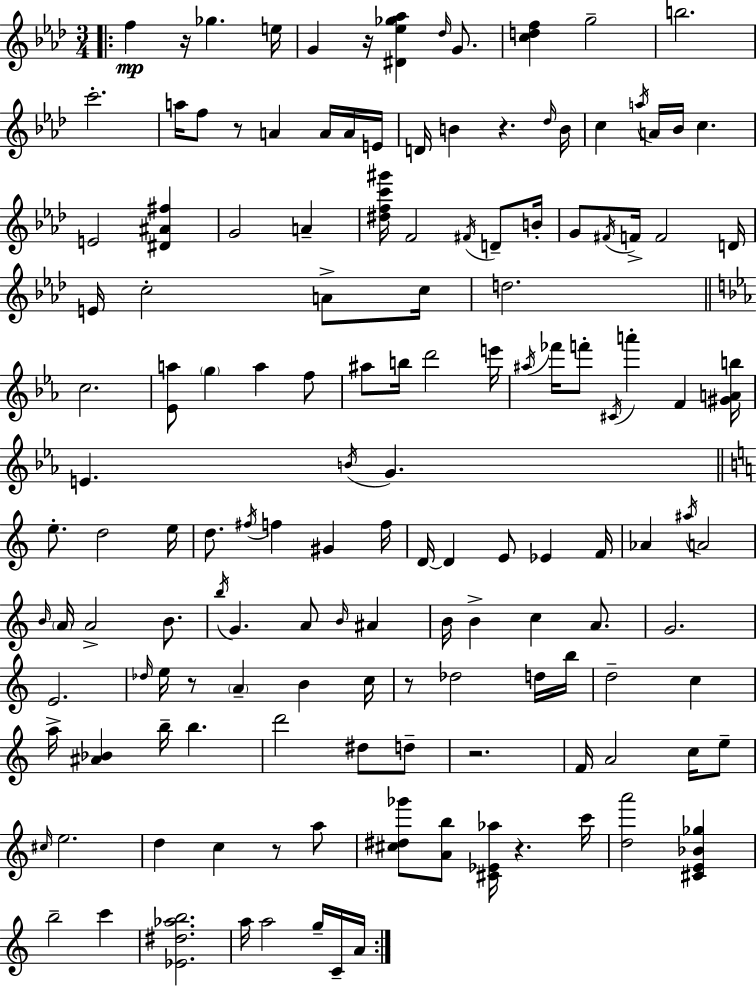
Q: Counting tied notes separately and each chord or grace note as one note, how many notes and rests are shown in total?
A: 144